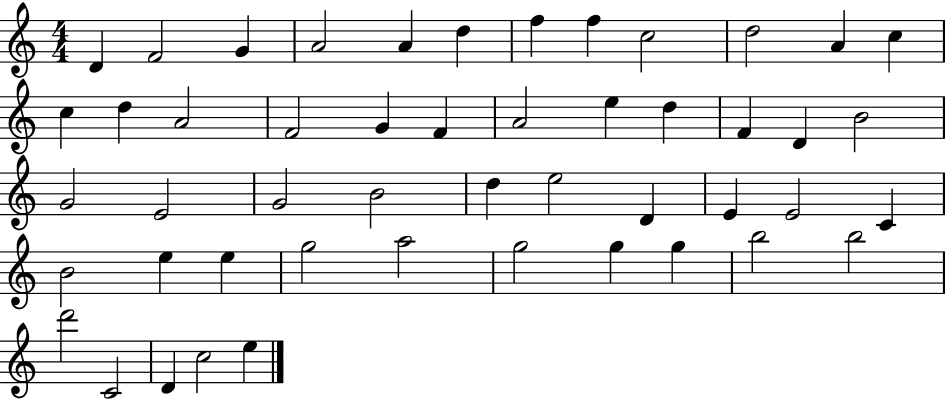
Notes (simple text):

D4/q F4/h G4/q A4/h A4/q D5/q F5/q F5/q C5/h D5/h A4/q C5/q C5/q D5/q A4/h F4/h G4/q F4/q A4/h E5/q D5/q F4/q D4/q B4/h G4/h E4/h G4/h B4/h D5/q E5/h D4/q E4/q E4/h C4/q B4/h E5/q E5/q G5/h A5/h G5/h G5/q G5/q B5/h B5/h D6/h C4/h D4/q C5/h E5/q